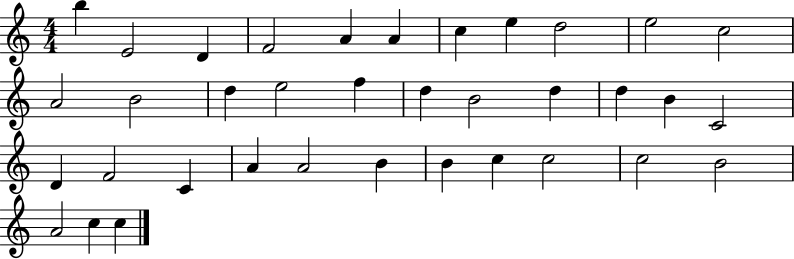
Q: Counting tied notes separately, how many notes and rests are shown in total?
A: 36